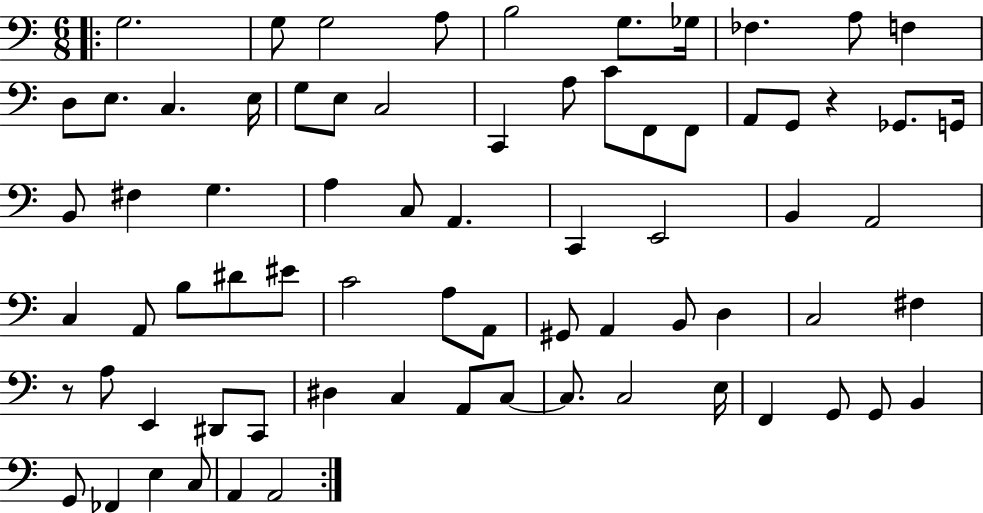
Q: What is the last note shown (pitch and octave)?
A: A2